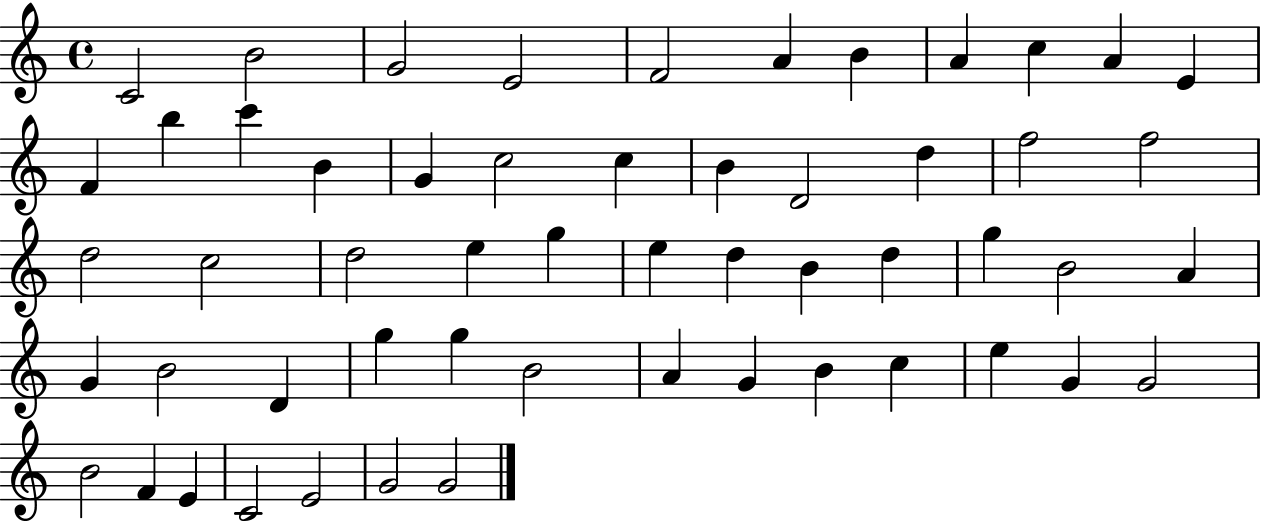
X:1
T:
M:C
L:1/8
K:C
C4 B4 | G4 E4 | F4 A2 B2 | A2 c2 A2 E2 |
F2 b2 c'2 B2 | G2 c4 c2 | B2 D4 d2 | f4 f4 |
d4 c4 | d4 e2 g2 | e2 d2 B2 d2 | g2 B4 A2 |
G2 B4 D2 | g2 g2 B4 | A2 G2 B2 c2 | e2 G2 G4 |
B4 F2 E2 | C4 E4 | G4 G4 |]